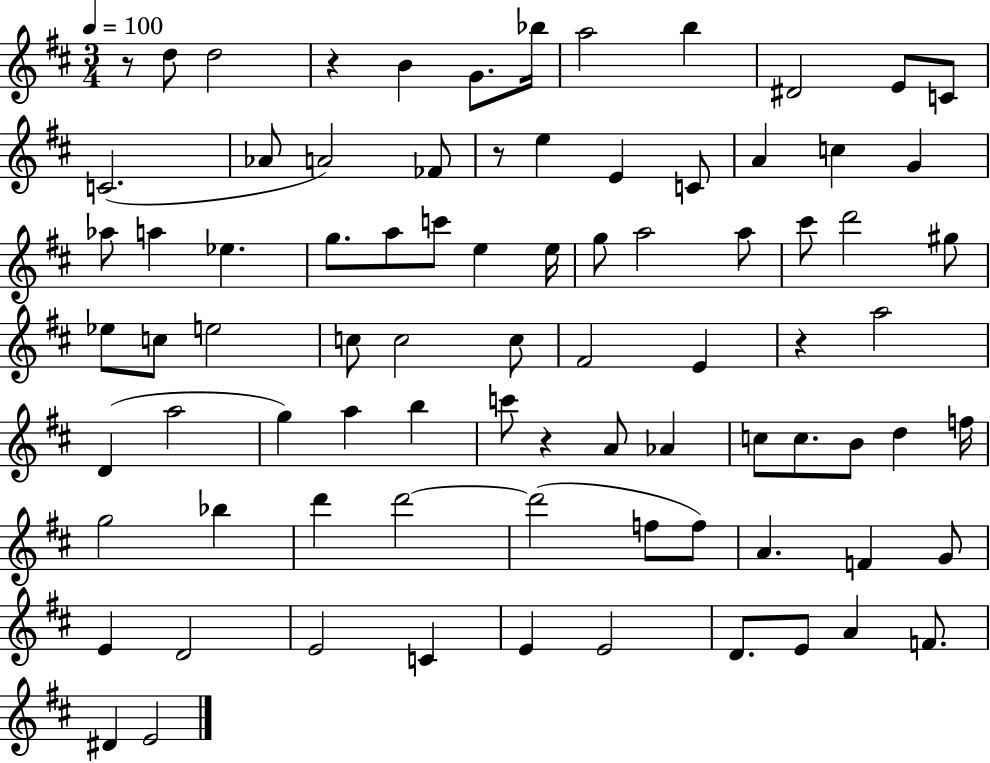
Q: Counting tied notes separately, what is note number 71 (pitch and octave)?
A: E4